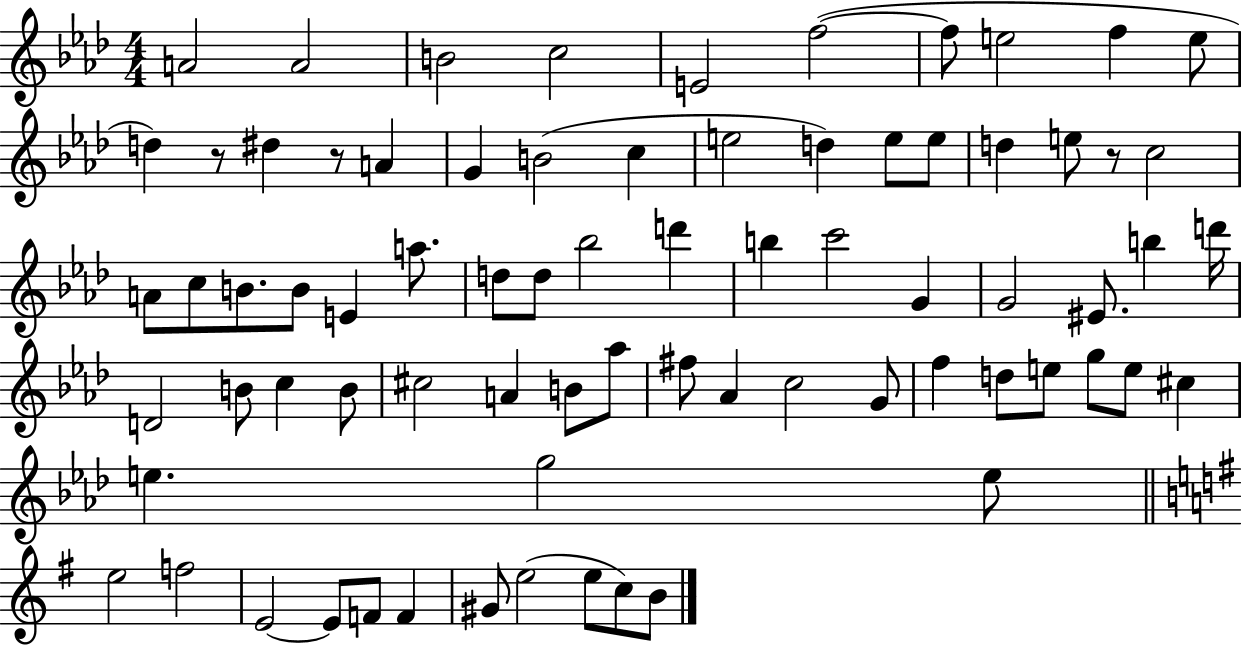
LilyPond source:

{
  \clef treble
  \numericTimeSignature
  \time 4/4
  \key aes \major
  a'2 a'2 | b'2 c''2 | e'2 f''2~( | f''8 e''2 f''4 e''8 | \break d''4) r8 dis''4 r8 a'4 | g'4 b'2( c''4 | e''2 d''4) e''8 e''8 | d''4 e''8 r8 c''2 | \break a'8 c''8 b'8. b'8 e'4 a''8. | d''8 d''8 bes''2 d'''4 | b''4 c'''2 g'4 | g'2 eis'8. b''4 d'''16 | \break d'2 b'8 c''4 b'8 | cis''2 a'4 b'8 aes''8 | fis''8 aes'4 c''2 g'8 | f''4 d''8 e''8 g''8 e''8 cis''4 | \break e''4. g''2 e''8 | \bar "||" \break \key e \minor e''2 f''2 | e'2~ e'8 f'8 f'4 | gis'8 e''2( e''8 c''8) b'8 | \bar "|."
}